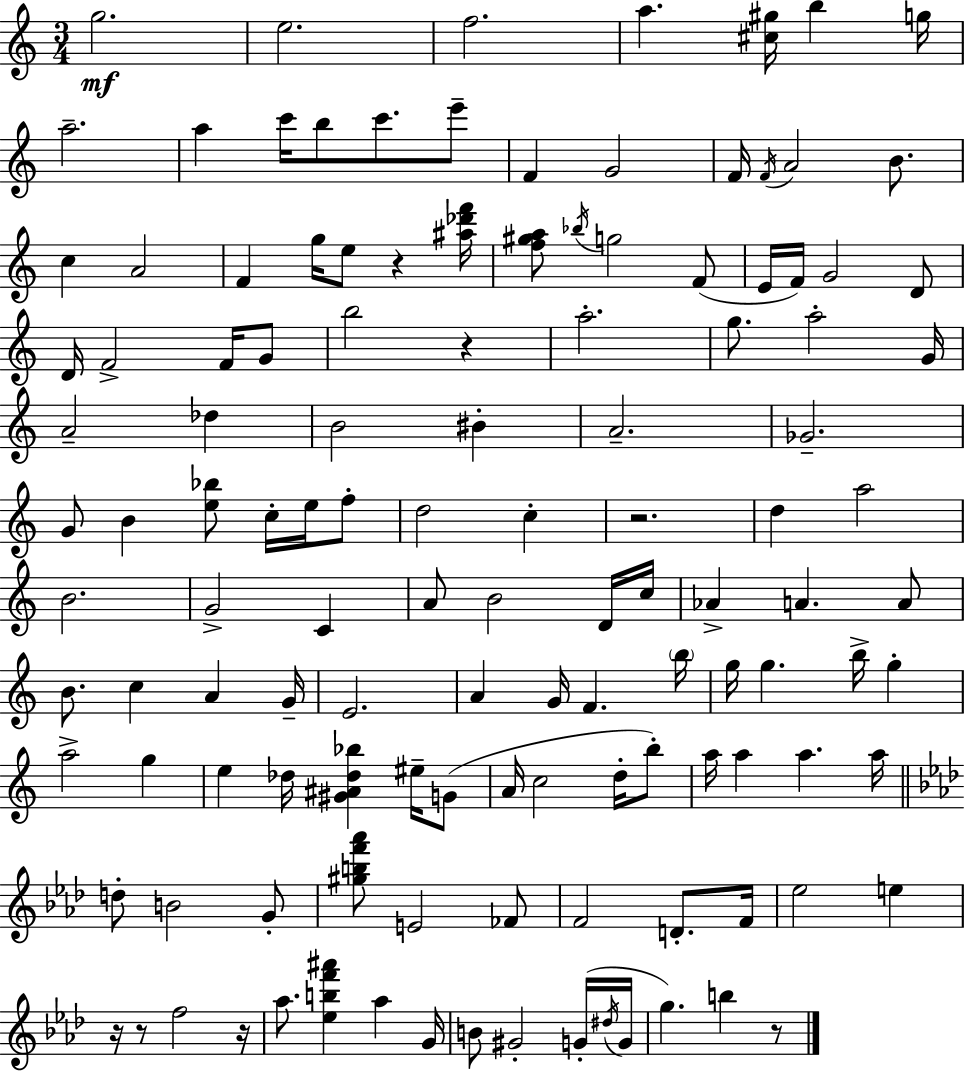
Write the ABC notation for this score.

X:1
T:
M:3/4
L:1/8
K:Am
!mf!g6 | e6 | f6 | a3 [^c^g]/2 b2 =g/2 |
!tenuto!a6 | a2 c'/2 b c'3/2 !tenuto!e' | F2 G4 | F/2 {/F/2} A4 B3/2 |
c2 A4 | F2 g/2 e z2 [^a_d'f']/2 | [f^ga] {/_b/2} =g4 (F | E/2 F/2) G4 D |
D/2 !accent!F4 F/2 G | b4 z2 | .a6 | g3/2 .a4 G/2 |
!tenuto!A4 _d2 | B4 .^B2 | !tenuto!A6 | !tenuto!_G6 |
G B2 [e_b] .c/2 e/2 .f | d4 .c2 | z6 | d2 a4 |
B6 | !accent!G4 C2 | A B4 D/2 c/2 | !accent!_A2 =A3 =A |
B3/2 c2 A2 !tenuto!G/2 | E6 | A2 G/2 F3 b/2 | g/2 g3 !accent!b/2 .g2 |
!accent!a4 g2 | e2 _d/2 [^G^A_d_b]2 !tenuto!^e/2 (=G | A/2 c4 .d/2 .b) | a/2 a2 a3 a/2 ||
K:Fm
.=d =B4 .G | [^g=bf'a'] =E4 _F | F4 .=D3/2 F/2 | e4 =e2 |
z/2 z f4 z/2 | a3/2 [e=bf'^a']2 _a2 G/2 | =B .^G4 (.=G/2 {/^d/2} =G/2 | g3) =b2 z |]